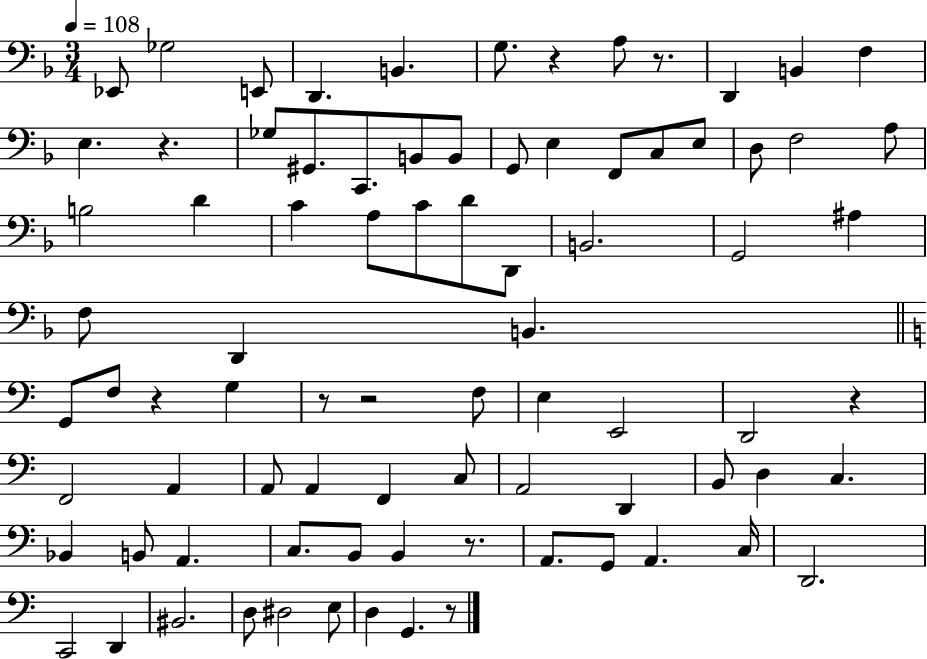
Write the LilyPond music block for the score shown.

{
  \clef bass
  \numericTimeSignature
  \time 3/4
  \key f \major
  \tempo 4 = 108
  ees,8 ges2 e,8 | d,4. b,4. | g8. r4 a8 r8. | d,4 b,4 f4 | \break e4. r4. | ges8 gis,8. c,8. b,8 b,8 | g,8 e4 f,8 c8 e8 | d8 f2 a8 | \break b2 d'4 | c'4 a8 c'8 d'8 d,8 | b,2. | g,2 ais4 | \break f8 d,4 b,4. | \bar "||" \break \key a \minor g,8 f8 r4 g4 | r8 r2 f8 | e4 e,2 | d,2 r4 | \break f,2 a,4 | a,8 a,4 f,4 c8 | a,2 d,4 | b,8 d4 c4. | \break bes,4 b,8 a,4. | c8. b,8 b,4 r8. | a,8. g,8 a,4. c16 | d,2. | \break c,2 d,4 | bis,2. | d8 dis2 e8 | d4 g,4. r8 | \break \bar "|."
}